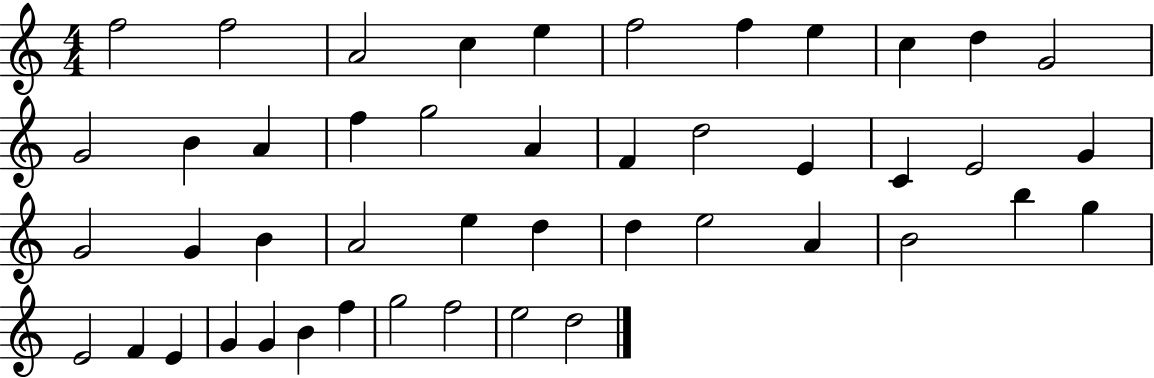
F5/h F5/h A4/h C5/q E5/q F5/h F5/q E5/q C5/q D5/q G4/h G4/h B4/q A4/q F5/q G5/h A4/q F4/q D5/h E4/q C4/q E4/h G4/q G4/h G4/q B4/q A4/h E5/q D5/q D5/q E5/h A4/q B4/h B5/q G5/q E4/h F4/q E4/q G4/q G4/q B4/q F5/q G5/h F5/h E5/h D5/h